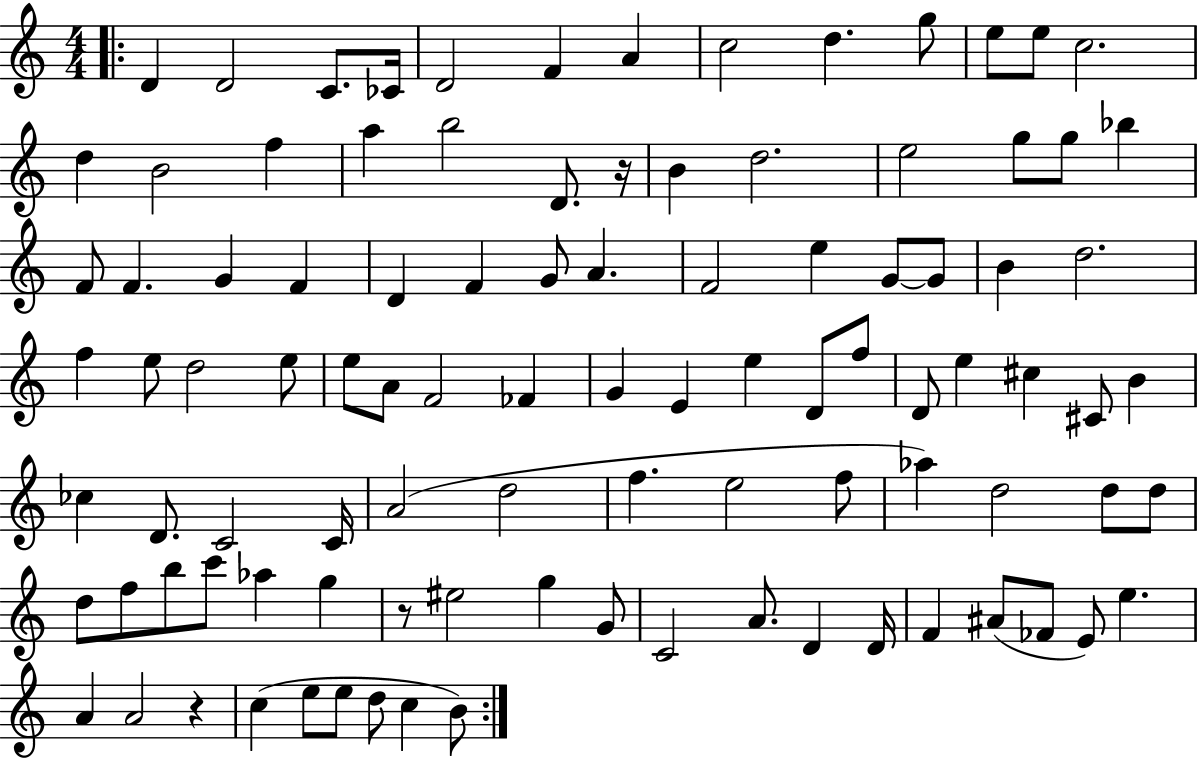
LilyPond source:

{
  \clef treble
  \numericTimeSignature
  \time 4/4
  \key c \major
  \repeat volta 2 { \bar ".|:" d'4 d'2 c'8. ces'16 | d'2 f'4 a'4 | c''2 d''4. g''8 | e''8 e''8 c''2. | \break d''4 b'2 f''4 | a''4 b''2 d'8. r16 | b'4 d''2. | e''2 g''8 g''8 bes''4 | \break f'8 f'4. g'4 f'4 | d'4 f'4 g'8 a'4. | f'2 e''4 g'8~ g'8 | b'4 d''2. | \break f''4 e''8 d''2 e''8 | e''8 a'8 f'2 fes'4 | g'4 e'4 e''4 d'8 f''8 | d'8 e''4 cis''4 cis'8 b'4 | \break ces''4 d'8. c'2 c'16 | a'2( d''2 | f''4. e''2 f''8 | aes''4) d''2 d''8 d''8 | \break d''8 f''8 b''8 c'''8 aes''4 g''4 | r8 eis''2 g''4 g'8 | c'2 a'8. d'4 d'16 | f'4 ais'8( fes'8 e'8) e''4. | \break a'4 a'2 r4 | c''4( e''8 e''8 d''8 c''4 b'8) | }
}